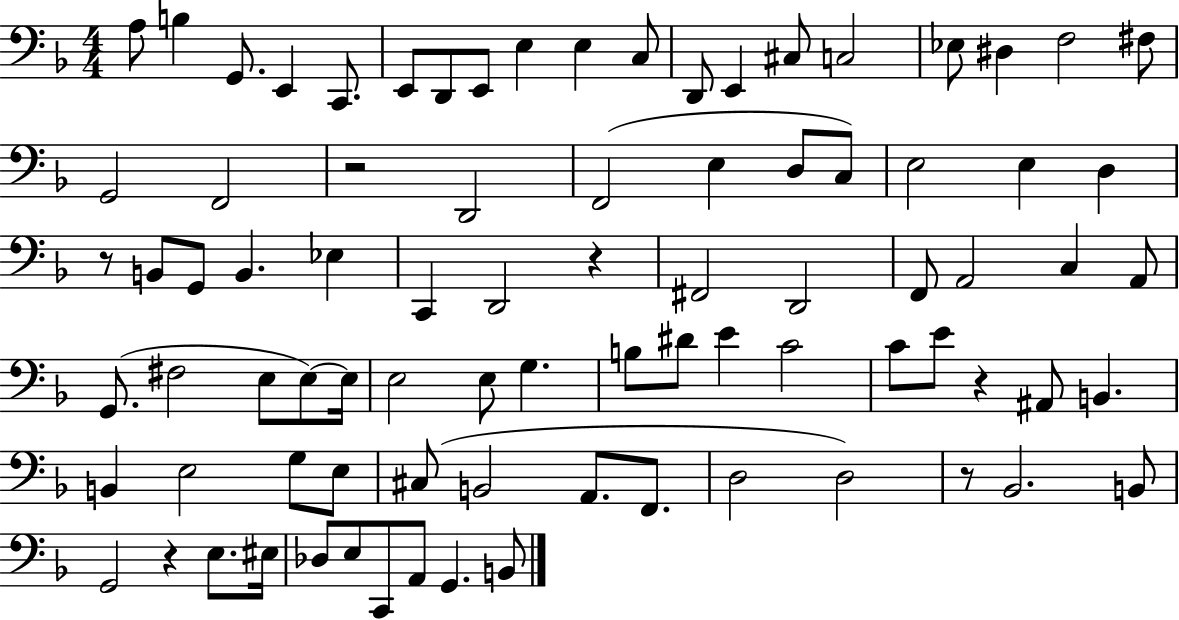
X:1
T:
M:4/4
L:1/8
K:F clef=bass
A, =B,2 G,,3/2 E,,2 C,,3/2 | E,, D,, E,, E,2 E,2 C, | D,, E,,2 ^C, =C,4 | _E, ^D,2 F,4 ^F, |
G,,4 F,,4 | z4 D,,4 | (F,,4 E,2 D, C,) | E,4 E,2 D,2 |
z =B,, G,, =B,,3 _E,2 | C,,2 D,,4 z2 | ^F,,4 D,,4 | F,, A,,4 C,2 A,, |
(G,,3/2 ^F,4 E, E,-) E,/2 | E,4 E, G,3 | =B, ^D E2 C4 | C E z2 ^A,, =B,,3 |
=B,,2 E,4 G, E, | (^C, =B,,4 A,,3/2 F,,3/2 | D,4 D,4) | z B,,6 =B,, |
G,,4 z2 E,3/2 ^E,/2 | _D, E, C,, A,, G,,3 =B,, |]